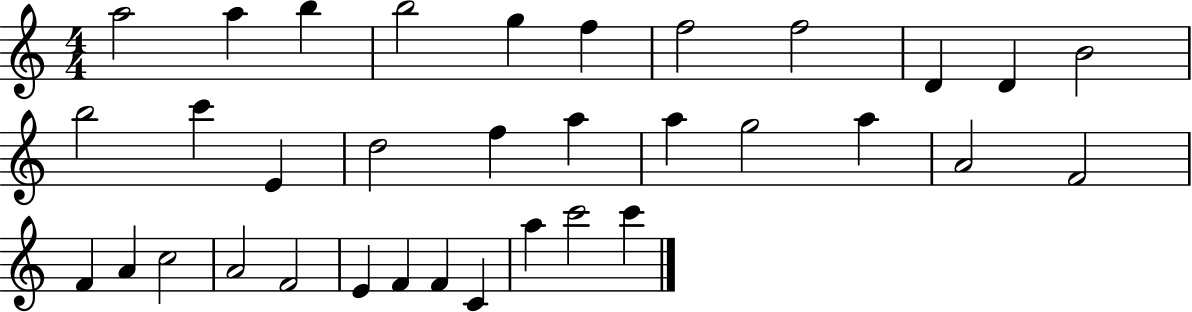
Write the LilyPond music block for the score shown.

{
  \clef treble
  \numericTimeSignature
  \time 4/4
  \key c \major
  a''2 a''4 b''4 | b''2 g''4 f''4 | f''2 f''2 | d'4 d'4 b'2 | \break b''2 c'''4 e'4 | d''2 f''4 a''4 | a''4 g''2 a''4 | a'2 f'2 | \break f'4 a'4 c''2 | a'2 f'2 | e'4 f'4 f'4 c'4 | a''4 c'''2 c'''4 | \break \bar "|."
}